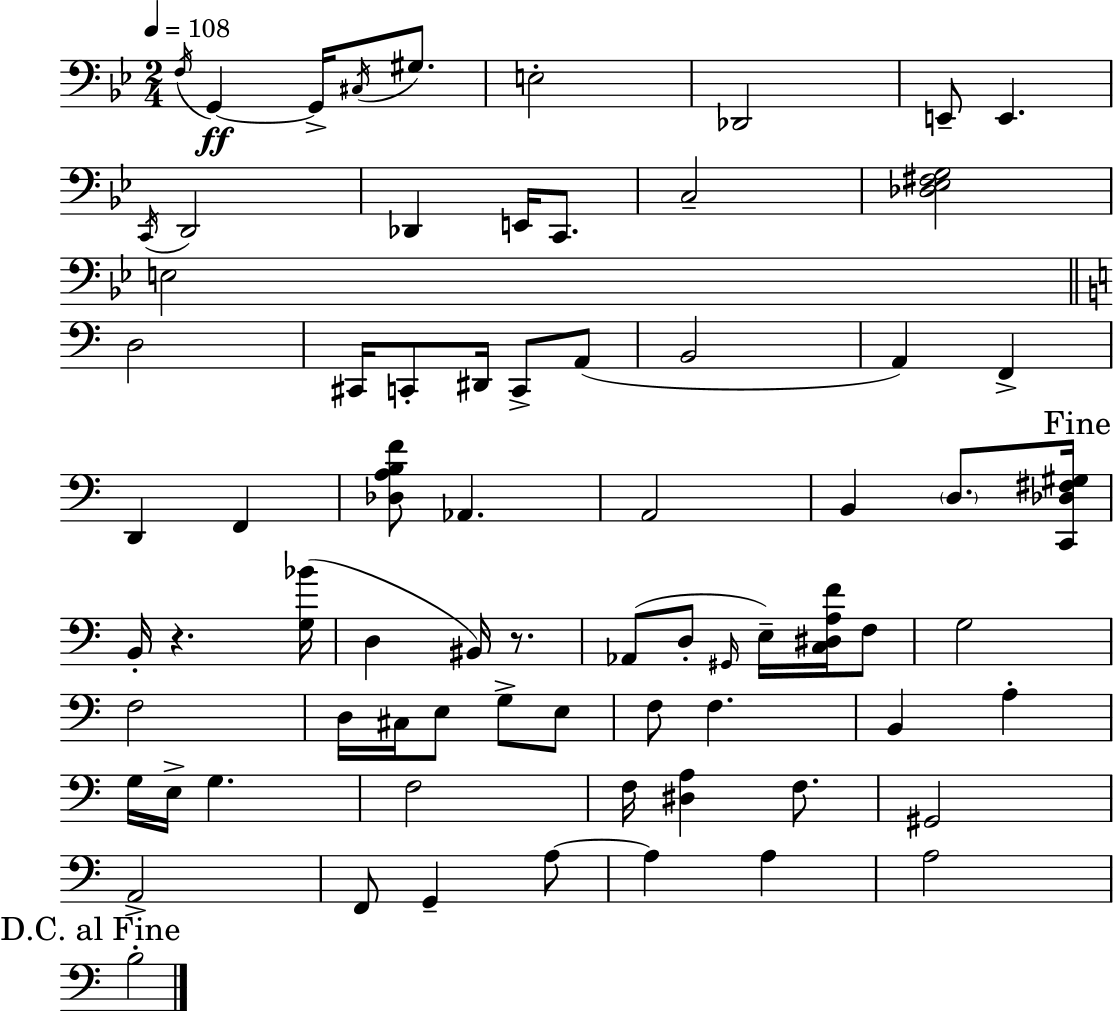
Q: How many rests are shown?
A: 2